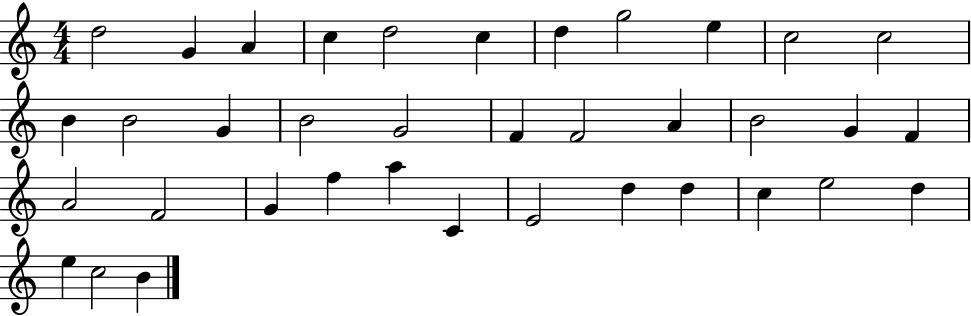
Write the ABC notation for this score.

X:1
T:
M:4/4
L:1/8
K:C
d4 G2 A2 | c2 d4 c2 | d2 g4 e2 | c4 c4 |
B2 B4 G2 | B4 G4 | F2 F4 A2 | B4 G2 F2 |
A4 F4 | G2 f2 a2 C2 | E4 d2 d2 | c2 e4 d2 |
e2 c4 B2 |]